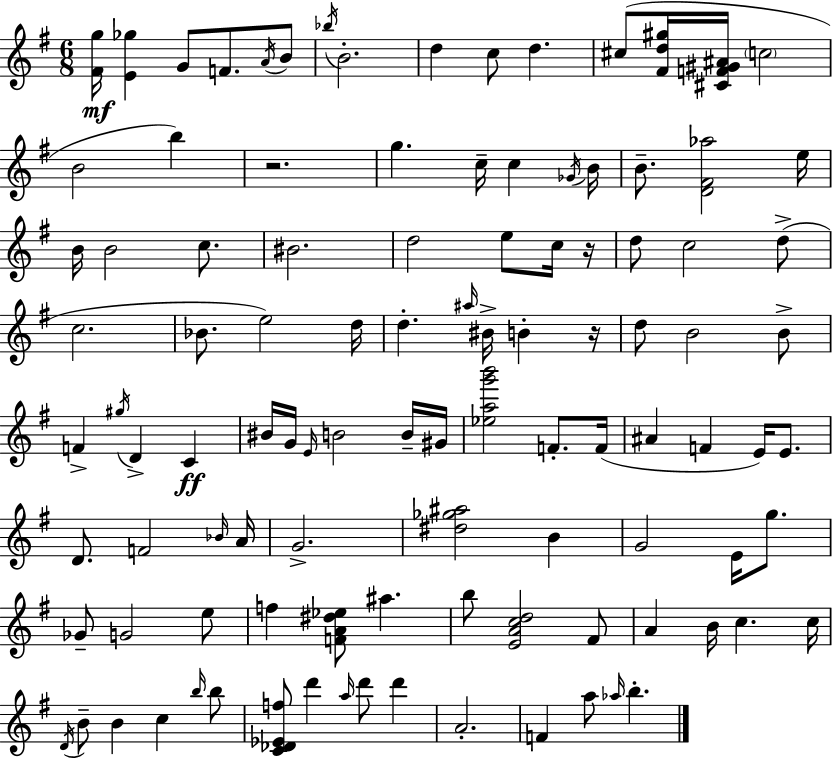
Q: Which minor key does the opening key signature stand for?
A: E minor